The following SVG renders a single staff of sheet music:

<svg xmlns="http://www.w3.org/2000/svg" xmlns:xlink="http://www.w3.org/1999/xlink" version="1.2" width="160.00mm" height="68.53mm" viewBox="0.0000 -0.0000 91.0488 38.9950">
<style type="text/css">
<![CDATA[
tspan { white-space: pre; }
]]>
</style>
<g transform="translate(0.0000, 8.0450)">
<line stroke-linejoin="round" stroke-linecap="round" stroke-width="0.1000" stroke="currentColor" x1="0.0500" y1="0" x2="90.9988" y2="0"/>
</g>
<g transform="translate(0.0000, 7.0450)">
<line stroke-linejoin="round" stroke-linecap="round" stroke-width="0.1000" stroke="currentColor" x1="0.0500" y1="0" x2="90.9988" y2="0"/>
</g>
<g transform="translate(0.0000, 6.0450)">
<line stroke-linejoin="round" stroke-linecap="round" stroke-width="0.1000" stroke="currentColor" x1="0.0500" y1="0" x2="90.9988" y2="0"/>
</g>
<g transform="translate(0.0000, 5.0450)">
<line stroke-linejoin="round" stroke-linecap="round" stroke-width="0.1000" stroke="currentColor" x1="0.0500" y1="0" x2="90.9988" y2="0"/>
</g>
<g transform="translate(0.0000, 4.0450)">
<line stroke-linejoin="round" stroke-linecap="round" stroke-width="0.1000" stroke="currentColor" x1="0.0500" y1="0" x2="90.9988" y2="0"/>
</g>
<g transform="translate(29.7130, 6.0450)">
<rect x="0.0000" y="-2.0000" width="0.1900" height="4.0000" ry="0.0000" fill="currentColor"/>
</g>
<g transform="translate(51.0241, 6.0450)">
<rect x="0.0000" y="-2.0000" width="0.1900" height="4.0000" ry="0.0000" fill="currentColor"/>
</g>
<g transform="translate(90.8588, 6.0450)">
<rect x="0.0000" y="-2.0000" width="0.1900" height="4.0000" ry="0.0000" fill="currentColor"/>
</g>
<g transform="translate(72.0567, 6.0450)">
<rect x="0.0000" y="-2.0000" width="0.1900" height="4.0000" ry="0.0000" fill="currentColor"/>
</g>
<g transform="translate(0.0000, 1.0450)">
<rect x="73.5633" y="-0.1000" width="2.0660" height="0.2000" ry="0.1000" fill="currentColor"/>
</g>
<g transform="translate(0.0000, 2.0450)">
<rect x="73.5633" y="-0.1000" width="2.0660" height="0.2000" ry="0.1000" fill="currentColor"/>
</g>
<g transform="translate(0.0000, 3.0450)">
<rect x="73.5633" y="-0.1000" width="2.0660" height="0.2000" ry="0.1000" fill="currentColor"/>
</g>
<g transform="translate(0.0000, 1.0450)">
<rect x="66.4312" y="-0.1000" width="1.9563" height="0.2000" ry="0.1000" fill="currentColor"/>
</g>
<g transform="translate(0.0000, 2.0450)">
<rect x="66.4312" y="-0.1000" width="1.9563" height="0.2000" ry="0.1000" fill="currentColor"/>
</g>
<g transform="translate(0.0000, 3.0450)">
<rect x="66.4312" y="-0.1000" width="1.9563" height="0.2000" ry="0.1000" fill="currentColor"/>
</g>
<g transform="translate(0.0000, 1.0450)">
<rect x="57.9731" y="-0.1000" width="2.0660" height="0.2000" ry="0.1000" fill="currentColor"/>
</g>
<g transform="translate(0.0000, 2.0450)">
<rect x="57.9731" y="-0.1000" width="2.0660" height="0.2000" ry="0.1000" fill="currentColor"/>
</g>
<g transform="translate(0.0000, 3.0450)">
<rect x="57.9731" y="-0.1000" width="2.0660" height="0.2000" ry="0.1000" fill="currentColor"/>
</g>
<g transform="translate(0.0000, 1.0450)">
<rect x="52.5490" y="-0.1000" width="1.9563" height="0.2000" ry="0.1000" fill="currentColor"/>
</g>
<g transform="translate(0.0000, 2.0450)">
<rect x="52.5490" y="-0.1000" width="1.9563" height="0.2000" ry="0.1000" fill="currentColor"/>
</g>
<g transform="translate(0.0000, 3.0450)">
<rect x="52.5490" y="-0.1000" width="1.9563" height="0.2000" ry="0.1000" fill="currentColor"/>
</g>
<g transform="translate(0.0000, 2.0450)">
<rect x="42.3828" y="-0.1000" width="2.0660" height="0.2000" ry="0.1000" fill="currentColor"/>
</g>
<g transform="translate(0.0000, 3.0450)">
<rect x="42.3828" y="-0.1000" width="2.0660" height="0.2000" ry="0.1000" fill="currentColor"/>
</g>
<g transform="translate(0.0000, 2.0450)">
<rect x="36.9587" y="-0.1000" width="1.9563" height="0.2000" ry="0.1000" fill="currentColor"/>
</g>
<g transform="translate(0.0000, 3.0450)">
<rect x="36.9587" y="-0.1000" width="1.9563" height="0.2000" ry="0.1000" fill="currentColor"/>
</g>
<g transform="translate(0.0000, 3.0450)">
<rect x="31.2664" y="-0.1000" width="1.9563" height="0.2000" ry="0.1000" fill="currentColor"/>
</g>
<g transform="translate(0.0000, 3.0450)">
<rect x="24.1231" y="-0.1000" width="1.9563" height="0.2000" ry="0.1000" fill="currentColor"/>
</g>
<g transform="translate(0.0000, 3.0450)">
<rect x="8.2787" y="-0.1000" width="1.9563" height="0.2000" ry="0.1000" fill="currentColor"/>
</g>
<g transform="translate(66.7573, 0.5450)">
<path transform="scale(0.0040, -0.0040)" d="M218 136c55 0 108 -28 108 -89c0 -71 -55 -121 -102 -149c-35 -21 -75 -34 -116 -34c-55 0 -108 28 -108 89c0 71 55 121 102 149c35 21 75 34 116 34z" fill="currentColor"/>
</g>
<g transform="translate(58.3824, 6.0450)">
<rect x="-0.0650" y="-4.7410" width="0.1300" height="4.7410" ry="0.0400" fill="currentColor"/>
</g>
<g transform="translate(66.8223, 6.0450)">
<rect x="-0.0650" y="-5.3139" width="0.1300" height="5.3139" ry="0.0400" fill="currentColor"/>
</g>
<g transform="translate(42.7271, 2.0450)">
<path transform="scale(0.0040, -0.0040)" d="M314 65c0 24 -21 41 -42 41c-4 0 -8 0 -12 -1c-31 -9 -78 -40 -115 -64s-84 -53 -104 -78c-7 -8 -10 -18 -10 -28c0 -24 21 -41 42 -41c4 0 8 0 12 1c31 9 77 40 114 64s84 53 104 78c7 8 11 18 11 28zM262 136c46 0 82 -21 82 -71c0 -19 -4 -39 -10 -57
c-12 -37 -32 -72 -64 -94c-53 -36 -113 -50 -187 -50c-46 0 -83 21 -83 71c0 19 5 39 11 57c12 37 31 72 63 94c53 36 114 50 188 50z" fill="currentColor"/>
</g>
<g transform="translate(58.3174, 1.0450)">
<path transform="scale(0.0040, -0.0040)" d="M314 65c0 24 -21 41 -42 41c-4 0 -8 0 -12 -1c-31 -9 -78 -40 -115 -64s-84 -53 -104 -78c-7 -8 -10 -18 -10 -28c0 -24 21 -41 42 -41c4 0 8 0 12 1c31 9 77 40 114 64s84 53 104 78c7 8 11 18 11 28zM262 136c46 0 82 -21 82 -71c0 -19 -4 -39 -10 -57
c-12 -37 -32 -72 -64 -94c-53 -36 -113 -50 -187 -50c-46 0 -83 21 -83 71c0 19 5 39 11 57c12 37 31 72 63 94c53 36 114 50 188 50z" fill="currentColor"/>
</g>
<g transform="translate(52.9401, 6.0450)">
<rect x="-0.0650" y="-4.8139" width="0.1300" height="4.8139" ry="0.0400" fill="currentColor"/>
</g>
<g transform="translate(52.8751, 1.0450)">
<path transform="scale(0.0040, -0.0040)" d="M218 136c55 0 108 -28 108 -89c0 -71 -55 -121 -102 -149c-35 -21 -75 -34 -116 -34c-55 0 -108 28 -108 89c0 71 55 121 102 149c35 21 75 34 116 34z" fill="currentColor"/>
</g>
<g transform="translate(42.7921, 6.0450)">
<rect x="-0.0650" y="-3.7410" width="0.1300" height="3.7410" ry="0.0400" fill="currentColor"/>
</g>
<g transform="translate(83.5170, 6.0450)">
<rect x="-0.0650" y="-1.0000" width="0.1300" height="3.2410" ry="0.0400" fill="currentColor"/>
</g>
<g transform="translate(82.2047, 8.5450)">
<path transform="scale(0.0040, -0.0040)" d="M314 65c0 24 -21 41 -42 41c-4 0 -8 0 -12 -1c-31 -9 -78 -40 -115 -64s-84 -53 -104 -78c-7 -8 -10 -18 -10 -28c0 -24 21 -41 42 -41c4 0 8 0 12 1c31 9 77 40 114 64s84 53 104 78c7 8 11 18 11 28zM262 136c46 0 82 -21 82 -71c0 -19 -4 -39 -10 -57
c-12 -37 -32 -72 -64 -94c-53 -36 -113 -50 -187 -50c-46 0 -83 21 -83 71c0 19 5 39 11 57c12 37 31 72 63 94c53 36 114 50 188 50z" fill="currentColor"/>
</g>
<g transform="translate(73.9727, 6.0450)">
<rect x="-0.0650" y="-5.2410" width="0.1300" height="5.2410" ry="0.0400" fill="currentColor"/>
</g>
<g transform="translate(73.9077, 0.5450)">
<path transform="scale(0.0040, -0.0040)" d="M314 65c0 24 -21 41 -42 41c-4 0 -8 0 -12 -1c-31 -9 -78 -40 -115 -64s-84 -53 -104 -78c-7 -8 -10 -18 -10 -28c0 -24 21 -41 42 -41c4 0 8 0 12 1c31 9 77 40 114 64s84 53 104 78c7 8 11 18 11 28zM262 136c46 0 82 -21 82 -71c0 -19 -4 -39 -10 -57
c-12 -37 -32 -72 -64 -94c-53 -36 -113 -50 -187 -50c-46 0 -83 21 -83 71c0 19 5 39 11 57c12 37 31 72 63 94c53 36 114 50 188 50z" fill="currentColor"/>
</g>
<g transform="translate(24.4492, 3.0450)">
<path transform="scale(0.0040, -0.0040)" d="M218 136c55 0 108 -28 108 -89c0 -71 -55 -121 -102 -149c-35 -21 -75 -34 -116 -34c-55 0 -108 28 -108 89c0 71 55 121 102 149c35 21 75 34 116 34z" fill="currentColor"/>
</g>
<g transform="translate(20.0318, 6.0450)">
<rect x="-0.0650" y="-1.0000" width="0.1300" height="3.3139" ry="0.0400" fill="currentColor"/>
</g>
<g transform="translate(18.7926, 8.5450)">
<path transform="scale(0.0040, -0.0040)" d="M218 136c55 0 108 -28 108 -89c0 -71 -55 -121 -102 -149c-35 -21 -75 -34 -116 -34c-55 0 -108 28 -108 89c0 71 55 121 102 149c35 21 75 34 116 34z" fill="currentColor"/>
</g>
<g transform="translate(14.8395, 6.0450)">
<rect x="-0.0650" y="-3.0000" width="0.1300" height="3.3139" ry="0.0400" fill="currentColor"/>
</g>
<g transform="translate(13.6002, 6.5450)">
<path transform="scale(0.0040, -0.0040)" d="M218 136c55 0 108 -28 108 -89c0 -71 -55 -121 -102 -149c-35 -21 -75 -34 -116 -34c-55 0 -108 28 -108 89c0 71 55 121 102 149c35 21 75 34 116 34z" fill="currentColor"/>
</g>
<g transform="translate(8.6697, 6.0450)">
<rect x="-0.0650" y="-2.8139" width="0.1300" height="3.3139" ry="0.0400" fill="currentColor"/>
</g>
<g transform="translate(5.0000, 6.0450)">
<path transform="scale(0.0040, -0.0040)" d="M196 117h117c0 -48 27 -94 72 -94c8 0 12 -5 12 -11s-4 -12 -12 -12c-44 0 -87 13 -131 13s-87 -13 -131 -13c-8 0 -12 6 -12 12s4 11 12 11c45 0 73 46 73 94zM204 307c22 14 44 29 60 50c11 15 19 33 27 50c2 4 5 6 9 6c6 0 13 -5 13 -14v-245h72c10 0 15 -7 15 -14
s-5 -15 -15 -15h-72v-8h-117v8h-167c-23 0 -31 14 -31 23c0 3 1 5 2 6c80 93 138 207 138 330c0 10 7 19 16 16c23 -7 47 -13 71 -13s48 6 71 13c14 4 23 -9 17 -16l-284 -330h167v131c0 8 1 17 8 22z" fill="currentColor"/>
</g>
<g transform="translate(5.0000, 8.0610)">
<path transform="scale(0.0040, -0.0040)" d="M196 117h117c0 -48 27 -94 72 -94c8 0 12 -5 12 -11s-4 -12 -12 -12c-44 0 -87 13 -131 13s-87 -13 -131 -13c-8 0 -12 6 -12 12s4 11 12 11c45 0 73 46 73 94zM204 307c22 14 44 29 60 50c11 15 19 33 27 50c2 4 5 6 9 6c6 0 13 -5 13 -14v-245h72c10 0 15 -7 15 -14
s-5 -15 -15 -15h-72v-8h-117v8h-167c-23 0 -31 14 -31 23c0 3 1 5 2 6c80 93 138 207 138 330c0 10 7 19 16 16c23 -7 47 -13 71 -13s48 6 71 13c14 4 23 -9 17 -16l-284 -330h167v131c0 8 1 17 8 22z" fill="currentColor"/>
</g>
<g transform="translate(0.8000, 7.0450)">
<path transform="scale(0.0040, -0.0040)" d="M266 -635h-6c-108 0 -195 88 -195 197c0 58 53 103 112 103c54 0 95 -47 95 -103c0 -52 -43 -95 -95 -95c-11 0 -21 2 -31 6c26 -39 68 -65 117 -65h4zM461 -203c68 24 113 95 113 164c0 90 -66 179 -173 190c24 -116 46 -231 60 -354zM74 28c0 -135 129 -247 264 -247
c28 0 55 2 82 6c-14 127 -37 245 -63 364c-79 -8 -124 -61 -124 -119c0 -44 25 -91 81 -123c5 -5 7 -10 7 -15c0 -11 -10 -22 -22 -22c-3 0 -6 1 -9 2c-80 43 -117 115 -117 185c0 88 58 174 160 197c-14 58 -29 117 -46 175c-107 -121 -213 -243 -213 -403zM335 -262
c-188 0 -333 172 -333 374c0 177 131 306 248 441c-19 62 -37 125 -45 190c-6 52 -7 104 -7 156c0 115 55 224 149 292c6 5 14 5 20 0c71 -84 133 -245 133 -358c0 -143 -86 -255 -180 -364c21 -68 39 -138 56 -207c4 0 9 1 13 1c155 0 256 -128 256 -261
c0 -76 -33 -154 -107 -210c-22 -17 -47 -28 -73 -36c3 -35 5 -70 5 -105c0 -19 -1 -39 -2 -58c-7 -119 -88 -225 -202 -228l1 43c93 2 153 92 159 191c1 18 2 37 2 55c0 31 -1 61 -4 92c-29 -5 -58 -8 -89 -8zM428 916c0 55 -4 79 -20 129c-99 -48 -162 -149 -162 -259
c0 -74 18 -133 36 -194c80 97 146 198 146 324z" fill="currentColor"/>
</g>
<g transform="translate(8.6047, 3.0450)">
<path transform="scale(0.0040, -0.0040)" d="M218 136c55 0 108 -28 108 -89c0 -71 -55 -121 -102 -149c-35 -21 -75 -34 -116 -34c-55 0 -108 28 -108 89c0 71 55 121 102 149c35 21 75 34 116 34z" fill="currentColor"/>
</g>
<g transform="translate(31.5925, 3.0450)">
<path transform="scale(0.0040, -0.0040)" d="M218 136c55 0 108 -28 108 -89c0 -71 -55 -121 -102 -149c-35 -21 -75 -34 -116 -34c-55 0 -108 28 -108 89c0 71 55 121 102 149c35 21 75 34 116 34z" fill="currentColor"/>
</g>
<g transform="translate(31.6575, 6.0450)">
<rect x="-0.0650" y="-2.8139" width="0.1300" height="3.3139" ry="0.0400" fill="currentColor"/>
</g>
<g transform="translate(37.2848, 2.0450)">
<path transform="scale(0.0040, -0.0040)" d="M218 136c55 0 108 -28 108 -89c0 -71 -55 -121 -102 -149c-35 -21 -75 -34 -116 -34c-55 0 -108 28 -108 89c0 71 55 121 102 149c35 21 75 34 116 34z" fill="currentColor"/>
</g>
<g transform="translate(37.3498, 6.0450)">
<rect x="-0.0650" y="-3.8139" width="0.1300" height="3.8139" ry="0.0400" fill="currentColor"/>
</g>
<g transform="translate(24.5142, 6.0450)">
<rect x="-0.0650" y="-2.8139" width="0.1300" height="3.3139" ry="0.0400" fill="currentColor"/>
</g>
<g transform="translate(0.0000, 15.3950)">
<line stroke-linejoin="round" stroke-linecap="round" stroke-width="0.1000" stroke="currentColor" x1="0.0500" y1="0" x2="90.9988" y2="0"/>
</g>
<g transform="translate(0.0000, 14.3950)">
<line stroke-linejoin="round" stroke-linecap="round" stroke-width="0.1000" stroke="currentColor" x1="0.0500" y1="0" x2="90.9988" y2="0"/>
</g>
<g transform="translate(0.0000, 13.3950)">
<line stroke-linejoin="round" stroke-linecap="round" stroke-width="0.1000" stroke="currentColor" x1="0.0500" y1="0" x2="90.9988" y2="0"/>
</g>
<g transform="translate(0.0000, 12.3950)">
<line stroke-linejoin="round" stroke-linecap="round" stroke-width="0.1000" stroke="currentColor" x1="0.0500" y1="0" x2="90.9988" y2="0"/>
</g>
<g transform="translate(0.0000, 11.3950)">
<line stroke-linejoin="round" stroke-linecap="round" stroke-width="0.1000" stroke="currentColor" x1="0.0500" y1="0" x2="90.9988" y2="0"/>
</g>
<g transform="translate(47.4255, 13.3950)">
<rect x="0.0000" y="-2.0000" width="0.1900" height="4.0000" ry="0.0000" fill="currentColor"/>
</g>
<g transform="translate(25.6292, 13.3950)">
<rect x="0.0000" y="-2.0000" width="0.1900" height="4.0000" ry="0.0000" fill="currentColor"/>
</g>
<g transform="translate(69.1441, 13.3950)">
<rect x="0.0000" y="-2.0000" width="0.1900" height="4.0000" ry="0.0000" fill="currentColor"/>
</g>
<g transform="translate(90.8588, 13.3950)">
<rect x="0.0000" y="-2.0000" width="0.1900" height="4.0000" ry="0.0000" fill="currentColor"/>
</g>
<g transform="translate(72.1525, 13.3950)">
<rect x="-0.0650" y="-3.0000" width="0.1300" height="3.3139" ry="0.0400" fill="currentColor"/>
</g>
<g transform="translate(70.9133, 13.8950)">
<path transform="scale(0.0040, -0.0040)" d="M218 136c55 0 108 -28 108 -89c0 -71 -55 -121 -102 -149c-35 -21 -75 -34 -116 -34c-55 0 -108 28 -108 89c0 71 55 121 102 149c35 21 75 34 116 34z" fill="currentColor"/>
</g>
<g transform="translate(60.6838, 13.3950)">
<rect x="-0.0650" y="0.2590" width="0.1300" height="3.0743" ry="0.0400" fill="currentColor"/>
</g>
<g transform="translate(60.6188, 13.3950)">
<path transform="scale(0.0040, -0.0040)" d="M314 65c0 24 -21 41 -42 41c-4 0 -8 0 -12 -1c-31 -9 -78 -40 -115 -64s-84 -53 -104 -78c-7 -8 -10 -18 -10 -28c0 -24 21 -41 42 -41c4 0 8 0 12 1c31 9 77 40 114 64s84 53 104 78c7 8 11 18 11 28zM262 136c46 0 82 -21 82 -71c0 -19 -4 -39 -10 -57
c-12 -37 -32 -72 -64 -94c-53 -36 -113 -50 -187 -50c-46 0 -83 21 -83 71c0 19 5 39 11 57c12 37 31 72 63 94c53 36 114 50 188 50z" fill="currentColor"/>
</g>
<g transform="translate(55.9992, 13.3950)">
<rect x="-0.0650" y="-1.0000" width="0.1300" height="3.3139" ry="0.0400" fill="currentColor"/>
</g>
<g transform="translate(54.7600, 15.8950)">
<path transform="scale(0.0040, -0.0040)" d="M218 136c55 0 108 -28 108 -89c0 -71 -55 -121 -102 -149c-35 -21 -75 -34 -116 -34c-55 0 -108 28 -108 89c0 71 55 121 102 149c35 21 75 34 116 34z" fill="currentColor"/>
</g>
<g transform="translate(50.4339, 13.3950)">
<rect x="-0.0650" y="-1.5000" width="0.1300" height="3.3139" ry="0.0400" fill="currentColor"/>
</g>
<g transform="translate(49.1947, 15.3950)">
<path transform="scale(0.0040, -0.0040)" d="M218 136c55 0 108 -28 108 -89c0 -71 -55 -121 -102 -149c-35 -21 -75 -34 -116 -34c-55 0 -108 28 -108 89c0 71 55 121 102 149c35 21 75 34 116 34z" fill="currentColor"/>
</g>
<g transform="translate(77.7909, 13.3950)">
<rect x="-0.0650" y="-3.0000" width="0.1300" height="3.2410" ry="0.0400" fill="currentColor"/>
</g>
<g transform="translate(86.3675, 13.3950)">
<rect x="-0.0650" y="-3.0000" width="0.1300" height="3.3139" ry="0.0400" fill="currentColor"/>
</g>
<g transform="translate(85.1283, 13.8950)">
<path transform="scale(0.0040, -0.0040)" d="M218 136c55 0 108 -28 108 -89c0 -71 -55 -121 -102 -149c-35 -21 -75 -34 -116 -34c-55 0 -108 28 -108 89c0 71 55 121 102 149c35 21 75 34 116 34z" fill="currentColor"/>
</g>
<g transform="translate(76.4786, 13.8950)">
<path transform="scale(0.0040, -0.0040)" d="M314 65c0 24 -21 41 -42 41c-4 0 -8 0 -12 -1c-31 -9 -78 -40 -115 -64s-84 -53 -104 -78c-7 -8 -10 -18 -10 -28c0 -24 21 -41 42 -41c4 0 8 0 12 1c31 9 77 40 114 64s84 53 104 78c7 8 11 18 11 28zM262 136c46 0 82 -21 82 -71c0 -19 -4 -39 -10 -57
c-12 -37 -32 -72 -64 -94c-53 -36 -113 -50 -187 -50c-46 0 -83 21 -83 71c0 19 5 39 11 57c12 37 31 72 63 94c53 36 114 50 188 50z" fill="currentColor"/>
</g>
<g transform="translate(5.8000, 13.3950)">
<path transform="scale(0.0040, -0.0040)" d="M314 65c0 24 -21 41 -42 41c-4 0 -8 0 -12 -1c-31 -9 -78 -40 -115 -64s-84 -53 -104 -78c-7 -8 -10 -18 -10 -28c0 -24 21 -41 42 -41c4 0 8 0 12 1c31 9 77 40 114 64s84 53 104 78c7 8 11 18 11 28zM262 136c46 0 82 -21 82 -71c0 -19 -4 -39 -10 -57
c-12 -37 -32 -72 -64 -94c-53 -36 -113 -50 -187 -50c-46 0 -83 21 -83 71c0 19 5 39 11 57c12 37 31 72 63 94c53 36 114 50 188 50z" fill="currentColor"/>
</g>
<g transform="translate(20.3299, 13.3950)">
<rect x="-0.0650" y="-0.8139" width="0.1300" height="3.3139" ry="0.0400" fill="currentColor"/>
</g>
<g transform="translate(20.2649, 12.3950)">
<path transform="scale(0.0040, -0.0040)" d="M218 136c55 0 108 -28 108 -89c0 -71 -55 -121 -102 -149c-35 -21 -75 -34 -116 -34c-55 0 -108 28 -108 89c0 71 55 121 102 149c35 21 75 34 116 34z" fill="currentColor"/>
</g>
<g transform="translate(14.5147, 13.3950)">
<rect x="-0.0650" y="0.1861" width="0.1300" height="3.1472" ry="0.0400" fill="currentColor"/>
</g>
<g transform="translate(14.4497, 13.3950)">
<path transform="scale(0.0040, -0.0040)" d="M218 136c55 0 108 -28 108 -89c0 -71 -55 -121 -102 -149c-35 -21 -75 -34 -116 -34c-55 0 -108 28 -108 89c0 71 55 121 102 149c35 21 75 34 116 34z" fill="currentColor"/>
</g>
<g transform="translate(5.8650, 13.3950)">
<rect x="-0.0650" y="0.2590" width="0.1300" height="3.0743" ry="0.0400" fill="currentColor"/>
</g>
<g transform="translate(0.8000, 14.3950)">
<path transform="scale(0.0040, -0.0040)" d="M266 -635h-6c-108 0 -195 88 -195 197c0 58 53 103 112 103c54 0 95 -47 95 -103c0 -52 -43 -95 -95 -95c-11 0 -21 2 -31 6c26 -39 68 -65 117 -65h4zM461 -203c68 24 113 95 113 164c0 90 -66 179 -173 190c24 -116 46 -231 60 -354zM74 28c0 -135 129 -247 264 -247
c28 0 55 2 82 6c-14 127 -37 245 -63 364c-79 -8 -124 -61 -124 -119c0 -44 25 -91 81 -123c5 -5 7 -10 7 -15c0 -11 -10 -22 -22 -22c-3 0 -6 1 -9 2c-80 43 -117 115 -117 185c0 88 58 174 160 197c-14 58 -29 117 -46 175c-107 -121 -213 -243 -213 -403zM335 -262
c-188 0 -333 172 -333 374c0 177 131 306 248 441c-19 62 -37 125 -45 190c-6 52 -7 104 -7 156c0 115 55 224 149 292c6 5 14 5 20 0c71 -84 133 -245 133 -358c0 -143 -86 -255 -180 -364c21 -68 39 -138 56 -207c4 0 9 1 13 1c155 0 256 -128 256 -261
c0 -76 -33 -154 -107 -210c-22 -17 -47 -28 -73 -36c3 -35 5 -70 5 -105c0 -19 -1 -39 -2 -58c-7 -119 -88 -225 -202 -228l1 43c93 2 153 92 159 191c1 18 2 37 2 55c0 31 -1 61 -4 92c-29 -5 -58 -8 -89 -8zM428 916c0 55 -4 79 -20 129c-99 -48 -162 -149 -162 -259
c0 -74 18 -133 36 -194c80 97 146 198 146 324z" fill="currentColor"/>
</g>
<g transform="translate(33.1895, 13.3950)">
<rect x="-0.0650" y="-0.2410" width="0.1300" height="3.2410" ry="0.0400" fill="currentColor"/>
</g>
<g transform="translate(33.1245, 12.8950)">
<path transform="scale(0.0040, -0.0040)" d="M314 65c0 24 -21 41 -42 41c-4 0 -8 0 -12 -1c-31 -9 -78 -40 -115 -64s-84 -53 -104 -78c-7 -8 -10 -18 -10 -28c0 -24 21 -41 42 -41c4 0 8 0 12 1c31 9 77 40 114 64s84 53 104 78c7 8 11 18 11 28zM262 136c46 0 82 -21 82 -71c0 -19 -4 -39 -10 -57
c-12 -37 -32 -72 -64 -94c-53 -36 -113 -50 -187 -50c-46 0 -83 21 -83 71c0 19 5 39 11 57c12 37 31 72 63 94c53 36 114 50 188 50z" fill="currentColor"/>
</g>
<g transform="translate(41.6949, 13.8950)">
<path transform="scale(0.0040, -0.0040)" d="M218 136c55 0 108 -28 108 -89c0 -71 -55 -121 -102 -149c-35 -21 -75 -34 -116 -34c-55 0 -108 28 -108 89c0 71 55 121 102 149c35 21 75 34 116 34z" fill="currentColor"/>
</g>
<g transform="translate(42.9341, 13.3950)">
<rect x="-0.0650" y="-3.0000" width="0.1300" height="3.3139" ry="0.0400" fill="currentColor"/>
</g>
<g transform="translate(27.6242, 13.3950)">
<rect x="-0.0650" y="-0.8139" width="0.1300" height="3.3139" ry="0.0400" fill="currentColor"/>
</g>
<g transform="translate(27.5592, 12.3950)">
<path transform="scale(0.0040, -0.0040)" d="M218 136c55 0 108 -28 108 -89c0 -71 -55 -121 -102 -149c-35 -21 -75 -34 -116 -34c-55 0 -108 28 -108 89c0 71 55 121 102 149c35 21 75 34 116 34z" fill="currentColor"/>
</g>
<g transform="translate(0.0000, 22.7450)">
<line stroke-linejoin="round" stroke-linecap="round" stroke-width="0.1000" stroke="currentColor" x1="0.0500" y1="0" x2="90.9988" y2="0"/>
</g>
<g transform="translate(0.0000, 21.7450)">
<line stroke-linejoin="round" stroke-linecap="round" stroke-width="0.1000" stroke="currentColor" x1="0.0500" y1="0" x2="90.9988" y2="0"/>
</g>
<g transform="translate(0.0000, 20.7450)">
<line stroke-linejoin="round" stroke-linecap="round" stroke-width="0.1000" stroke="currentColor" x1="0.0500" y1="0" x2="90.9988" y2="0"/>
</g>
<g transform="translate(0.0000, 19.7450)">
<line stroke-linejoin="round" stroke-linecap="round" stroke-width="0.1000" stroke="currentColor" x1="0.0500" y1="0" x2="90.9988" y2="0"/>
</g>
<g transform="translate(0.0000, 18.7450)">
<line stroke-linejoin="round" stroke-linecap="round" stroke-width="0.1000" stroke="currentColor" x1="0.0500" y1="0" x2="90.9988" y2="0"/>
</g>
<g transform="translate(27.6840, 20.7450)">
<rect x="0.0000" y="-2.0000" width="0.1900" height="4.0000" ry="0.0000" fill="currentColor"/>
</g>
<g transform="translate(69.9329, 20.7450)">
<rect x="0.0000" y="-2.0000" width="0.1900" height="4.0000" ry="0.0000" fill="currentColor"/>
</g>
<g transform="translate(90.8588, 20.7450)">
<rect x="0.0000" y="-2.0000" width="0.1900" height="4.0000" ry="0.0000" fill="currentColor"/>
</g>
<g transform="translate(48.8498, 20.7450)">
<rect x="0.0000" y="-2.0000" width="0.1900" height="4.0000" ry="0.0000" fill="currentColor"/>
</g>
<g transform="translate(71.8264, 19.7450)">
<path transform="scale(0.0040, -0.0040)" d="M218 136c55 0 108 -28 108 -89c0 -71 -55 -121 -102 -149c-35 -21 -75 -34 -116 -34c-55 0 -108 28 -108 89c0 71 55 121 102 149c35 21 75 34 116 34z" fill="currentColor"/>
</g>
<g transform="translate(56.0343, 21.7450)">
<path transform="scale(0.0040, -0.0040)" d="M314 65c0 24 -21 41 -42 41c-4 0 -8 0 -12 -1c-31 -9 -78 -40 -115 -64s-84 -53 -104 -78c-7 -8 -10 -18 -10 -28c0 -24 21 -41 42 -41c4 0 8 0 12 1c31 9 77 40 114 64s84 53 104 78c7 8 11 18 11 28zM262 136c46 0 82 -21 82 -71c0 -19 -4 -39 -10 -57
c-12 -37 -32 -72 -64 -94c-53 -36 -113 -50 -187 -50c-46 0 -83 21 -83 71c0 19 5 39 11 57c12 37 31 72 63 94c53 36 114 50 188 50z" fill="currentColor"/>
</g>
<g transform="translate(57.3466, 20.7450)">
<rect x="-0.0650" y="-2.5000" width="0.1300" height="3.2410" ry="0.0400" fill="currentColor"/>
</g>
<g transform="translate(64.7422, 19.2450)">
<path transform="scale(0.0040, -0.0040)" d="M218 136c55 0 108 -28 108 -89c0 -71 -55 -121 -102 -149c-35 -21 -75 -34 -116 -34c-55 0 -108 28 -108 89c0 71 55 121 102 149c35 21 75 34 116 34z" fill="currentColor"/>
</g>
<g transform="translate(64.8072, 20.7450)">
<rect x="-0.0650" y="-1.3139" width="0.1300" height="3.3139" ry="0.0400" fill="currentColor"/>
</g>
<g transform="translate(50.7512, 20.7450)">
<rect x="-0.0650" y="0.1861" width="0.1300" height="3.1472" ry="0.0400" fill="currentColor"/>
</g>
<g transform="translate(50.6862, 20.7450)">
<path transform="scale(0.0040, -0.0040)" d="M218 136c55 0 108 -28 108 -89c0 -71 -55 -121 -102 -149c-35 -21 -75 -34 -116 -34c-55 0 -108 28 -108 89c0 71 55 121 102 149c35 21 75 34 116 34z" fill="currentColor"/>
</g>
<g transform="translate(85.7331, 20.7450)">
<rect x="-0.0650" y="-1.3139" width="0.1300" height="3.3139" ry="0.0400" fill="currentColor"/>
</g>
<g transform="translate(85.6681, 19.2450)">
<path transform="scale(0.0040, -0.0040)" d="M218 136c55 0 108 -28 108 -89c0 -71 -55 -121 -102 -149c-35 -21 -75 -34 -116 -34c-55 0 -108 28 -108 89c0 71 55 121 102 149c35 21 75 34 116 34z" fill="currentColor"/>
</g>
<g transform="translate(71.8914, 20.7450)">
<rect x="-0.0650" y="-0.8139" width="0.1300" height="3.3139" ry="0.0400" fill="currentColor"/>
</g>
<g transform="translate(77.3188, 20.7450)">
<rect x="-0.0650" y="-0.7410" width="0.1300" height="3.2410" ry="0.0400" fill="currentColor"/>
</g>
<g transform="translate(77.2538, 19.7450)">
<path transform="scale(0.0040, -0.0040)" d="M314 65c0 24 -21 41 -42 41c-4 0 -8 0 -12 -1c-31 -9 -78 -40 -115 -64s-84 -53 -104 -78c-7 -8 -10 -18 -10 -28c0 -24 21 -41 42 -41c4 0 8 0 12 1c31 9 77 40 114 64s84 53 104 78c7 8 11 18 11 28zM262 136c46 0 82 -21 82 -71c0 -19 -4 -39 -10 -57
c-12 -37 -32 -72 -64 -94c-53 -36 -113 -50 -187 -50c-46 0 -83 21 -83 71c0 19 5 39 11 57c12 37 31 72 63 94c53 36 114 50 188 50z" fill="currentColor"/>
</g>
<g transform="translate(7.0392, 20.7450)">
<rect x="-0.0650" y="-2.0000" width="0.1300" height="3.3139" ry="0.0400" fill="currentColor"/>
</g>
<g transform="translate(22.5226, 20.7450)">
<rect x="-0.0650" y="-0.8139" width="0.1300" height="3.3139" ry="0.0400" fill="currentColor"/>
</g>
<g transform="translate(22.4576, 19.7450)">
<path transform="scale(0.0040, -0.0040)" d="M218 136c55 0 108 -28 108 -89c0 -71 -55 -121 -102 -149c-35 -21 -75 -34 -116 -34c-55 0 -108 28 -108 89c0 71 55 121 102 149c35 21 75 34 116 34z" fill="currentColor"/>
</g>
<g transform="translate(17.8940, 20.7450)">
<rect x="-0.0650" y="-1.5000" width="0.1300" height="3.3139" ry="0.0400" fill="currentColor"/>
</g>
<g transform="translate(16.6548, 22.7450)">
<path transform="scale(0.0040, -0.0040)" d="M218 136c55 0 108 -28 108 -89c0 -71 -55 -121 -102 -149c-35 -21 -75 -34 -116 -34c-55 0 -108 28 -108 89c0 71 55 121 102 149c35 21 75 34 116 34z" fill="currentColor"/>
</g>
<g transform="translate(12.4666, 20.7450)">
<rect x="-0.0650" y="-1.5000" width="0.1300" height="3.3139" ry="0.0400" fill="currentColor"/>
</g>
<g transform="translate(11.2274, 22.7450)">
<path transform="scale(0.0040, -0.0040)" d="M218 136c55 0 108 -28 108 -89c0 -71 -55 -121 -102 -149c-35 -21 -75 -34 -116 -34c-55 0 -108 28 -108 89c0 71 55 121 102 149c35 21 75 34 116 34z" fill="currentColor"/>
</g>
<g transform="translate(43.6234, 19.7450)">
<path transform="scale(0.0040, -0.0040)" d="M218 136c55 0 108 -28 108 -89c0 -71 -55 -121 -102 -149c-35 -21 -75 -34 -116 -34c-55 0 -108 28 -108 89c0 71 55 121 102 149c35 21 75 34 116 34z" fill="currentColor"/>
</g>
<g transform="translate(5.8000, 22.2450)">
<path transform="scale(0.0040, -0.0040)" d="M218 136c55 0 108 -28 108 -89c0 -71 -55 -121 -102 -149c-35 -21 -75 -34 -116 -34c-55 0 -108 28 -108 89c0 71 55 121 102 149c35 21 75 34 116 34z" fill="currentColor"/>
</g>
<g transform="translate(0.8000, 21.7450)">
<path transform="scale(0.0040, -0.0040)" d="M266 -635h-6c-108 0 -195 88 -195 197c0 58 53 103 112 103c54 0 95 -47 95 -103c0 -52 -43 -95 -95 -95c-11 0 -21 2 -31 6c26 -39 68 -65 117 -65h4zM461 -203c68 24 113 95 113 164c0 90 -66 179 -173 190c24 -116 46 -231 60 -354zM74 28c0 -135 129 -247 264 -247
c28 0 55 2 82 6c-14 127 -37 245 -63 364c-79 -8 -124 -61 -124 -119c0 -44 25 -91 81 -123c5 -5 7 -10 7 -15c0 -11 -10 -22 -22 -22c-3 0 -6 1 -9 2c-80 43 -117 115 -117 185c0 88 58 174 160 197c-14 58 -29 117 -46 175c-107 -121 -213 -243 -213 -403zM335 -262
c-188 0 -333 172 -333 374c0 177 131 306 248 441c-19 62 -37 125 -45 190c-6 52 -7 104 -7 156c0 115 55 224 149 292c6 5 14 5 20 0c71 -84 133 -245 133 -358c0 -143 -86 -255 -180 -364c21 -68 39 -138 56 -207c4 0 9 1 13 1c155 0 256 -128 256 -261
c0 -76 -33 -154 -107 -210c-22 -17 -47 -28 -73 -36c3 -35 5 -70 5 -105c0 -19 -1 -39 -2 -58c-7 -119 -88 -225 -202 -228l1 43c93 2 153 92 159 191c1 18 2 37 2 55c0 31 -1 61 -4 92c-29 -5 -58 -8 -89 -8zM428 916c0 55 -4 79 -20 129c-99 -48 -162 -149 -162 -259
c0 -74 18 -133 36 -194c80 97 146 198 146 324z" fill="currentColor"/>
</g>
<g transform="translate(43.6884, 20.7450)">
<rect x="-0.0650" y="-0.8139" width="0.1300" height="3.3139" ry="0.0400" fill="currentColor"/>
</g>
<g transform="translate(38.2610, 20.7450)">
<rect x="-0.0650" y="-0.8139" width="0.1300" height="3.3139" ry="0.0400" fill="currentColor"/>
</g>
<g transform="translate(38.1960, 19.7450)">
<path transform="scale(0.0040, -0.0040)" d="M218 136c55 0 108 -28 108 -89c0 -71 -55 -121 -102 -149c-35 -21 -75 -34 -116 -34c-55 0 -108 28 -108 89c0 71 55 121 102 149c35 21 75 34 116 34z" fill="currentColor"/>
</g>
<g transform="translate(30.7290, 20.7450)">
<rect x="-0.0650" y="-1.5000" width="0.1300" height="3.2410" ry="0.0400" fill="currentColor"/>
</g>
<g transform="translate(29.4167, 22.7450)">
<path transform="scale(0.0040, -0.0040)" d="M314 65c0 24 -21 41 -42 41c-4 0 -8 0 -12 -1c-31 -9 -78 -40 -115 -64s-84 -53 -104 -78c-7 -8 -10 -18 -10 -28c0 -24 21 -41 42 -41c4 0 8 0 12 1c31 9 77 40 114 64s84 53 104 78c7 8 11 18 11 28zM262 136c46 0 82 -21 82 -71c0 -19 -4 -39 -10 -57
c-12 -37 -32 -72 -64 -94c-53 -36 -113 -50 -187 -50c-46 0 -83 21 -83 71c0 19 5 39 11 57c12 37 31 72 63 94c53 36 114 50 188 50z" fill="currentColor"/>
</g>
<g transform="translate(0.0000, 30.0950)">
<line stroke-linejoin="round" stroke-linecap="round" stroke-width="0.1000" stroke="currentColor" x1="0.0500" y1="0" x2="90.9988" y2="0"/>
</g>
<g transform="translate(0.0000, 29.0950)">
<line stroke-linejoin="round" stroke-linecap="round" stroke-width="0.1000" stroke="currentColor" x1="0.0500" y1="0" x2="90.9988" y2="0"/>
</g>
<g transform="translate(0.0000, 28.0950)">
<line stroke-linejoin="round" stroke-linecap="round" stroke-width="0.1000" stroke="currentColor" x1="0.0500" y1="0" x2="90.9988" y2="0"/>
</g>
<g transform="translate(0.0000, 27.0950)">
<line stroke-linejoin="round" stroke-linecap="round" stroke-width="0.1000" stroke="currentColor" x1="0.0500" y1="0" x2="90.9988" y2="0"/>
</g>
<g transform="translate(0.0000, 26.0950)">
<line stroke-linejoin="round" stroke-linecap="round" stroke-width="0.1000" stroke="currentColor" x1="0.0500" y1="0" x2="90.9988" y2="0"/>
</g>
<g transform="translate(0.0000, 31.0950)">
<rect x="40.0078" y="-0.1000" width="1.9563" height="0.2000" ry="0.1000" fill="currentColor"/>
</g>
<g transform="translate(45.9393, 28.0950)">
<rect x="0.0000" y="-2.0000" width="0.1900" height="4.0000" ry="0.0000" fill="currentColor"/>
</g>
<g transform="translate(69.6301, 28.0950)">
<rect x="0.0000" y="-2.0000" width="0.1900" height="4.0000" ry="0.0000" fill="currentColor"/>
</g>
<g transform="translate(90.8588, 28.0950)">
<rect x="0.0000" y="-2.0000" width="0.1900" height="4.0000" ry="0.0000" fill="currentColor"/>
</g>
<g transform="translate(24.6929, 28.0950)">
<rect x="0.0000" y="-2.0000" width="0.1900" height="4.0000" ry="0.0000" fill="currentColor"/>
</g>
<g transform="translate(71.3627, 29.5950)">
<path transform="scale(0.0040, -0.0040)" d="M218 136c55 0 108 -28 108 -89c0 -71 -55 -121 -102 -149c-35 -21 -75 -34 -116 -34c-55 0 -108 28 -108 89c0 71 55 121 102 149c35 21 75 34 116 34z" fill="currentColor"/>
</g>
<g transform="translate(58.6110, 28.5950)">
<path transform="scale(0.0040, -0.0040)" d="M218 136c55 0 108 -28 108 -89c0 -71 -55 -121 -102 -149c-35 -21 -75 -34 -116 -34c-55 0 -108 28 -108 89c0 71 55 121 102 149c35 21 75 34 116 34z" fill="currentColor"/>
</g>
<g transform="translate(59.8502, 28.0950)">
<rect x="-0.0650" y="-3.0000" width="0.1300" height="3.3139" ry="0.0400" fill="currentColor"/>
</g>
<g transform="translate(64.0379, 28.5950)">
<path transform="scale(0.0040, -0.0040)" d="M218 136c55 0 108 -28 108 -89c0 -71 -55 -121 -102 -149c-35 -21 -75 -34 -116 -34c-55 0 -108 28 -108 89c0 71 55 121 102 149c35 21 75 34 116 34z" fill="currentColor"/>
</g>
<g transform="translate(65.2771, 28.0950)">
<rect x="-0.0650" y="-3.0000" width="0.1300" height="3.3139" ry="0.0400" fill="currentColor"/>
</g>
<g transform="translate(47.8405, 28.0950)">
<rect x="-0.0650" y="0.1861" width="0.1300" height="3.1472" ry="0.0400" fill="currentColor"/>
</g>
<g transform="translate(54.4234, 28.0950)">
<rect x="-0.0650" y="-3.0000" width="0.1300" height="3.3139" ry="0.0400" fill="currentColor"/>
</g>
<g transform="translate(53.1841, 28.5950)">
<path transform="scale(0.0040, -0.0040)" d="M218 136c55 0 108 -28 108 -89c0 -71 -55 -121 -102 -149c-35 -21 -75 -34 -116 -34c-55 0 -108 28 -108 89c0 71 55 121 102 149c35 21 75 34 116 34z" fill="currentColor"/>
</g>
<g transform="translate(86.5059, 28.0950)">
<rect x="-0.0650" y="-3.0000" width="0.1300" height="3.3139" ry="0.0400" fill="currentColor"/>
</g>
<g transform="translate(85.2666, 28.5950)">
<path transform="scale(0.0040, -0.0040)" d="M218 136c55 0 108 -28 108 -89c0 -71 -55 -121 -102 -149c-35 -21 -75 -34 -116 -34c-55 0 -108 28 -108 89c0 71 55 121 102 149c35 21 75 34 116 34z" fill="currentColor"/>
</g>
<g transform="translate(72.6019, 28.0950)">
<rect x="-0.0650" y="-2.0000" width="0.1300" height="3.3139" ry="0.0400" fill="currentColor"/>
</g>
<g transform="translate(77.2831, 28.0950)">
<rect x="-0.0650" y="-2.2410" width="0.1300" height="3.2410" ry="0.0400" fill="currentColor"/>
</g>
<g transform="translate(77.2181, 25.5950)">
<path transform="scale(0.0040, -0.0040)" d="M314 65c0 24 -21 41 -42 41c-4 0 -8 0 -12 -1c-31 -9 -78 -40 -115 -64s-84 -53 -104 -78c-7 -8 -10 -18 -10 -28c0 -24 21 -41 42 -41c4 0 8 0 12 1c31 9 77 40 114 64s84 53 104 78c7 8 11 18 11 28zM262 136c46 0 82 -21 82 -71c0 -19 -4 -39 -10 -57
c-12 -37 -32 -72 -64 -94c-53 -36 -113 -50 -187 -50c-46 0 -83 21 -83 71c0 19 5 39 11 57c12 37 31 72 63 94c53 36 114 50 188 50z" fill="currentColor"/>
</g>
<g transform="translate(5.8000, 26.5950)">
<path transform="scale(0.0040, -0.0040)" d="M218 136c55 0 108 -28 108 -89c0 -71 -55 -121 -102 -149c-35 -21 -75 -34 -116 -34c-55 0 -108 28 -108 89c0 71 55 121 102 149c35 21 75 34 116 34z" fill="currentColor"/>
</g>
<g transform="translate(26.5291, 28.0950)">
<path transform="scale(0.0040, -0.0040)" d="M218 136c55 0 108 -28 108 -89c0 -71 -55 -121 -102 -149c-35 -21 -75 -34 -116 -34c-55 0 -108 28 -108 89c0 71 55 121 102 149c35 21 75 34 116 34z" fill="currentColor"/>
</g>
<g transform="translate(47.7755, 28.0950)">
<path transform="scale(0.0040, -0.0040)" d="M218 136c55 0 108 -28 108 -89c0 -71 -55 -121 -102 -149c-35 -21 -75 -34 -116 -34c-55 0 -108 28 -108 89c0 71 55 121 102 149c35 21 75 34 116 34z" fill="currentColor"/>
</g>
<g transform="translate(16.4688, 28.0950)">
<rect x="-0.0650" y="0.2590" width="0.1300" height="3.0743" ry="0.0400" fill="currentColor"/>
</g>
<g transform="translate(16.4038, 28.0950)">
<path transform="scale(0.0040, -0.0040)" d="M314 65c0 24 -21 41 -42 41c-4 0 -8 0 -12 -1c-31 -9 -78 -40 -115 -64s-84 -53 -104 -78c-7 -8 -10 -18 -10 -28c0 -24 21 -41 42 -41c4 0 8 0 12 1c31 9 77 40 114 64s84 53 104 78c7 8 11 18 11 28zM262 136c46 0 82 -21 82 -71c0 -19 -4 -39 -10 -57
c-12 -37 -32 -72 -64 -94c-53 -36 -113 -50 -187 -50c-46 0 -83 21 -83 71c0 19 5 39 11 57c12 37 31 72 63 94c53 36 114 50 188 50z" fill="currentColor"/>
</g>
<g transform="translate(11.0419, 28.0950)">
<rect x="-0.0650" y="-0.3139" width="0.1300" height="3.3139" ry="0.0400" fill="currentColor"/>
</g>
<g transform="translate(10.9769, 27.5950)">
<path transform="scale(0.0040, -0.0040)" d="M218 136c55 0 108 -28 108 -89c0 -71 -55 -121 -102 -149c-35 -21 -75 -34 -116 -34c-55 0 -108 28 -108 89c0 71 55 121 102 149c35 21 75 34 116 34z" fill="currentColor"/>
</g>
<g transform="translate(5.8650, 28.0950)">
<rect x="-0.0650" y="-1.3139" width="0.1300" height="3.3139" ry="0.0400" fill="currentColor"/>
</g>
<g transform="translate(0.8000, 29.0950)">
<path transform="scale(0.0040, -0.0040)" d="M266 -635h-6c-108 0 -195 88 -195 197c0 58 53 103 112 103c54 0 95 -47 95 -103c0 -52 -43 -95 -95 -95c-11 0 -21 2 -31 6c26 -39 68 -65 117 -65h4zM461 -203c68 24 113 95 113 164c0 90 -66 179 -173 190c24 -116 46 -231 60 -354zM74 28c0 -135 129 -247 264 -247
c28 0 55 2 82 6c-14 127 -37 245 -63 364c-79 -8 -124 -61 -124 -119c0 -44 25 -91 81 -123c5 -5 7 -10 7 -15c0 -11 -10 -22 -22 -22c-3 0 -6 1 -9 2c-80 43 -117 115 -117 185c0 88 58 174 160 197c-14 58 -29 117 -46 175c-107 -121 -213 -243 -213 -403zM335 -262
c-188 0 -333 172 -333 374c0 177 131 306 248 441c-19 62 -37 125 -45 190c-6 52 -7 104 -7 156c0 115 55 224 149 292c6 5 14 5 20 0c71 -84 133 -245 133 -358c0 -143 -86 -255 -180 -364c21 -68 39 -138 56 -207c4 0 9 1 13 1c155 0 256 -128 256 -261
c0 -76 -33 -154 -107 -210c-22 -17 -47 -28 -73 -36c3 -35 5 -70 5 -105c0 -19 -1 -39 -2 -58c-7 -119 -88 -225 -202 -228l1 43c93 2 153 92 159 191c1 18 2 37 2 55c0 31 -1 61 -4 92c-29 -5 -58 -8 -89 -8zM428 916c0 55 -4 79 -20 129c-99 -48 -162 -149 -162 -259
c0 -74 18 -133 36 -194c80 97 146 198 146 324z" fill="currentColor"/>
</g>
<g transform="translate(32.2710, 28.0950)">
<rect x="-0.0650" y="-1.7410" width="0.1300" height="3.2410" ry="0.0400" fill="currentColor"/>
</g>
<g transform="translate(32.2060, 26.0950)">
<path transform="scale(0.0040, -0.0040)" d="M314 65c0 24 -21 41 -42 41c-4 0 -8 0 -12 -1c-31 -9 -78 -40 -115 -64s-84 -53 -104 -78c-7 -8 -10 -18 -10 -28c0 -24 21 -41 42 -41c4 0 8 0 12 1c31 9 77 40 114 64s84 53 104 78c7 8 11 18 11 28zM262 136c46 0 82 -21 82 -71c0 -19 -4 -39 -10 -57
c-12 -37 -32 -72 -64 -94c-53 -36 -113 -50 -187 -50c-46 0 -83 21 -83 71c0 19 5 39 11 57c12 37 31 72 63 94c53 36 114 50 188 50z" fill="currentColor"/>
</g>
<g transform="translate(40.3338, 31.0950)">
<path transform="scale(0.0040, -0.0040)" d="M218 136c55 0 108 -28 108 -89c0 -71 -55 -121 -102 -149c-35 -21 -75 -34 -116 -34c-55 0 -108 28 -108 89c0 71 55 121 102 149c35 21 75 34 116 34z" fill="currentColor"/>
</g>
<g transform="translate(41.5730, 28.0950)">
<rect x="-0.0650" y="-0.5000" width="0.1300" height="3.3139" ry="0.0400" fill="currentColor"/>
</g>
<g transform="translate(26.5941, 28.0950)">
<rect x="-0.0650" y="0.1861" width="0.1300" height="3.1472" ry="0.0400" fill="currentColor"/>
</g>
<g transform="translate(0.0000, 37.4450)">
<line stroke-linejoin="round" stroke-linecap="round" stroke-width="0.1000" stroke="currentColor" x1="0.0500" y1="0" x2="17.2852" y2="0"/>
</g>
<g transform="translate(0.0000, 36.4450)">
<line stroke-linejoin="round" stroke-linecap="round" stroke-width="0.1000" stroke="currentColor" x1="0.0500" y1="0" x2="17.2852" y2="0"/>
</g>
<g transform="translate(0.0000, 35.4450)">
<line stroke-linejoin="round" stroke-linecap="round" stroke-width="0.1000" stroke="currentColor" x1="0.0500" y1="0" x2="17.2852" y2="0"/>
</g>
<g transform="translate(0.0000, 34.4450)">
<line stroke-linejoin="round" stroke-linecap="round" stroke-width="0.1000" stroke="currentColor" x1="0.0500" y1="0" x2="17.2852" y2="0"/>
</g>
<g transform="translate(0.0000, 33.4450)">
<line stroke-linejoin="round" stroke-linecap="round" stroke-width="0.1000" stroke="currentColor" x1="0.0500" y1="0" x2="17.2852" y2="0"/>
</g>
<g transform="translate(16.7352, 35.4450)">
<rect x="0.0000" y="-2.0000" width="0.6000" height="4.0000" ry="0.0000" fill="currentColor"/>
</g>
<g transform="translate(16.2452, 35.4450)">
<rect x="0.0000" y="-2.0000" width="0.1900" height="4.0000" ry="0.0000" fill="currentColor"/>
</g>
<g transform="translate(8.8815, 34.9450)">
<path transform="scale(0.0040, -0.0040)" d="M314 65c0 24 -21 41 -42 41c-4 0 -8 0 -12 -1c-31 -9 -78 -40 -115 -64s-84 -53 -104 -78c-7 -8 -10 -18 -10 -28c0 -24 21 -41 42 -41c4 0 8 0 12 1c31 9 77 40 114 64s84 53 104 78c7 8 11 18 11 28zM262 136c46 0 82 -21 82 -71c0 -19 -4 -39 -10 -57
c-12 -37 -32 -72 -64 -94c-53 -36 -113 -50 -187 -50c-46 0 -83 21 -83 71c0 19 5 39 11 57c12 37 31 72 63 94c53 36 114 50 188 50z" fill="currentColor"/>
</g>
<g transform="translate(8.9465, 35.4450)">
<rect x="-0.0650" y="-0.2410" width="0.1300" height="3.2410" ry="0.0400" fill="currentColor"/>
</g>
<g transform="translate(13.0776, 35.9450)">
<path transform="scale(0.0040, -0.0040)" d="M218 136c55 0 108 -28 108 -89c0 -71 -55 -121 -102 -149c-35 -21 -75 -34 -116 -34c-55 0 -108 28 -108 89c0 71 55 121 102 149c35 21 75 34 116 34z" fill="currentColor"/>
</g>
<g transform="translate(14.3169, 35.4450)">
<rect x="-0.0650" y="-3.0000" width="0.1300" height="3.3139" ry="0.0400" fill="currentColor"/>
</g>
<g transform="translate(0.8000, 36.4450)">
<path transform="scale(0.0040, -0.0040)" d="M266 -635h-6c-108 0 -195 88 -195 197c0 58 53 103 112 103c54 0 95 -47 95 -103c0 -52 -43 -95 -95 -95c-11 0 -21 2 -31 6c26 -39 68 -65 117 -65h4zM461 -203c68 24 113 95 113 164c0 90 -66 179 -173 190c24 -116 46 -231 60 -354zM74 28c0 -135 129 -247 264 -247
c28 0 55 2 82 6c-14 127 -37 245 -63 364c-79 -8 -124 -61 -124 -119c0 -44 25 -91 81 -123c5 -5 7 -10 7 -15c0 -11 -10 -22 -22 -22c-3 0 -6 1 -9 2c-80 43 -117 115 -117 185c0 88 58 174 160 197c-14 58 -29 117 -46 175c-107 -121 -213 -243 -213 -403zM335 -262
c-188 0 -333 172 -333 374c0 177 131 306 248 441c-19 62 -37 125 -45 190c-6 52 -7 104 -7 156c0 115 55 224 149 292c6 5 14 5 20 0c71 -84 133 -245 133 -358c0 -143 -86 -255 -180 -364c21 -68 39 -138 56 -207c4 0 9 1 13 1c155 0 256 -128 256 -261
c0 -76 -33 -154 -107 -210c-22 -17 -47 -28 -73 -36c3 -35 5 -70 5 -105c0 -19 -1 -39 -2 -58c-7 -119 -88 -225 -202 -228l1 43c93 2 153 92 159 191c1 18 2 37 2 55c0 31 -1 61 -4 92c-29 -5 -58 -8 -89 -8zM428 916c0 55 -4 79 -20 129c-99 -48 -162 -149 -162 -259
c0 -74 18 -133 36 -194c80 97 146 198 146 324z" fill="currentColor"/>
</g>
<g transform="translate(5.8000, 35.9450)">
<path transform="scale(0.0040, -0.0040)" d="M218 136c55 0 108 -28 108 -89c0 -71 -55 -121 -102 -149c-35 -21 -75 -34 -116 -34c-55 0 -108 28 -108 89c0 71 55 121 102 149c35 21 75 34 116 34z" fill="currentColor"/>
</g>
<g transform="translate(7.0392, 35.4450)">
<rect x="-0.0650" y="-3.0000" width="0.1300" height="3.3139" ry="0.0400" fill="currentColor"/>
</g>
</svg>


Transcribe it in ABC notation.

X:1
T:
M:4/4
L:1/8
K:C
a2 A2 D2 a2 | a2 c'2 c'4 | e'2 e'4 f'2 | f'4 D4 |
B4 B2 d2 | d2 c4 A2 | E2 D2 B4 | A2 A4 A2 |
F2 E2 E2 d2 | E4 d2 d2 | B2 G4 e2 | d2 d4 e2 |
e2 c2 B4 | B2 f4 C2 | B2 A2 A2 A2 | F2 g4 A2 |
A2 c4 A2 |]